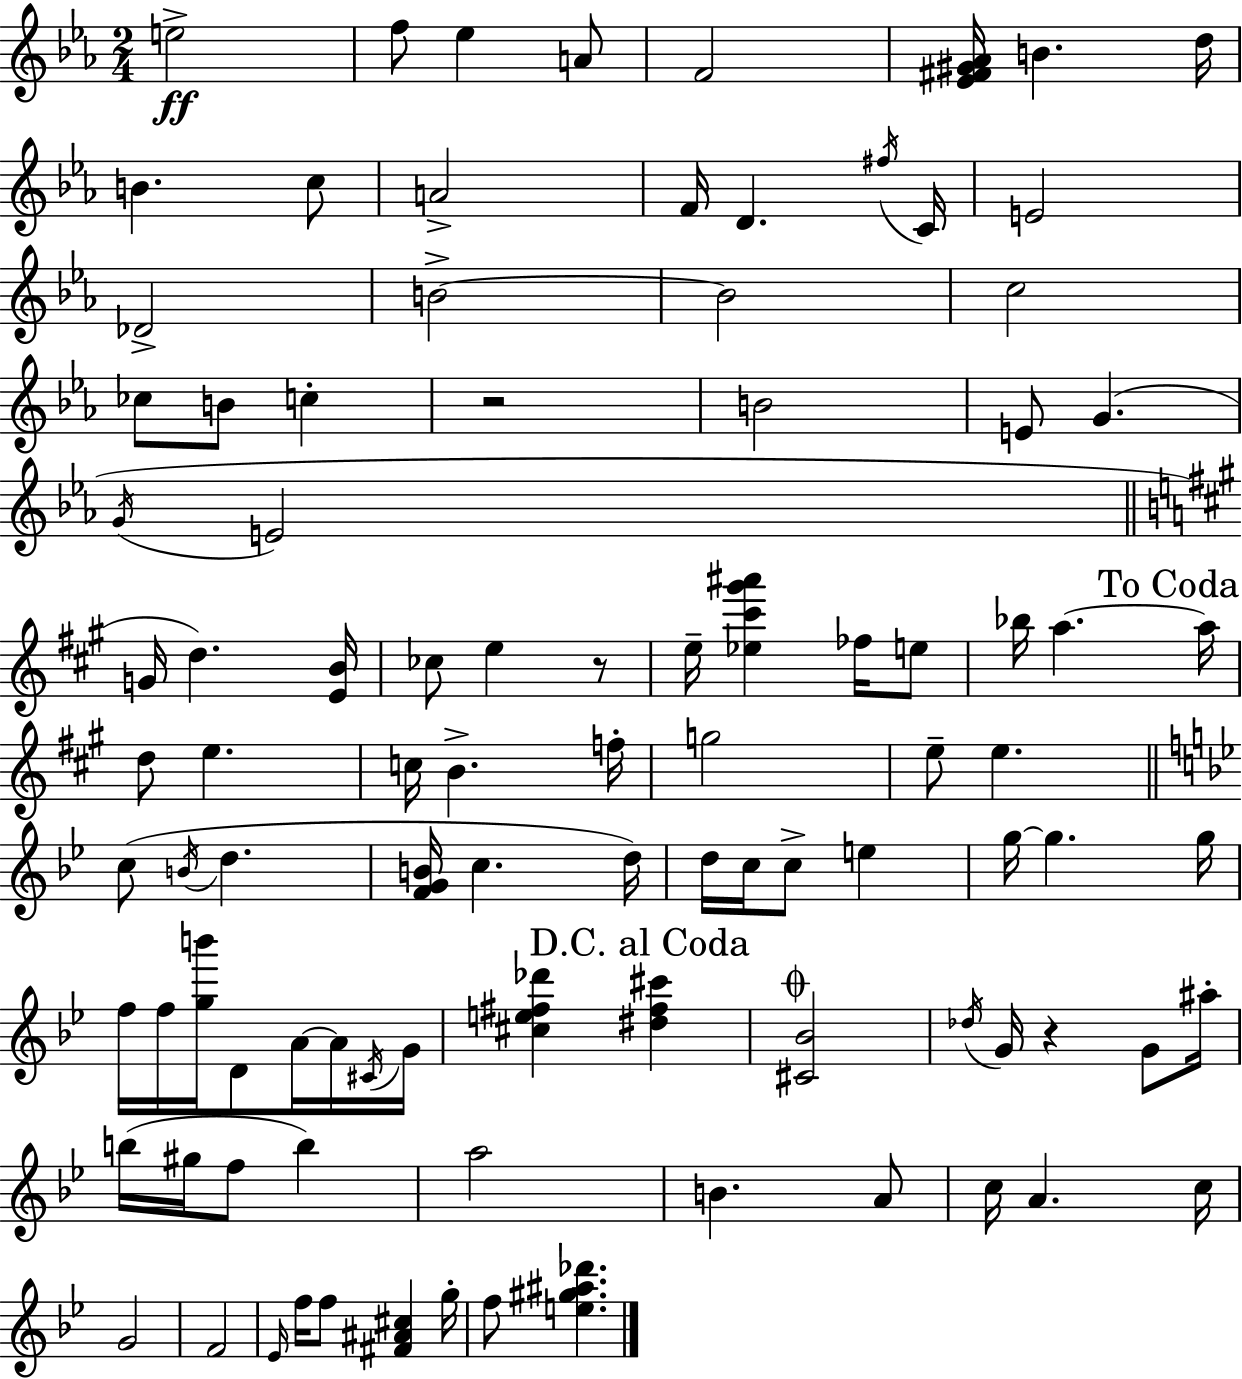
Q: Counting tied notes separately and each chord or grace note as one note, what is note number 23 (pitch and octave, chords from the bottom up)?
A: C5